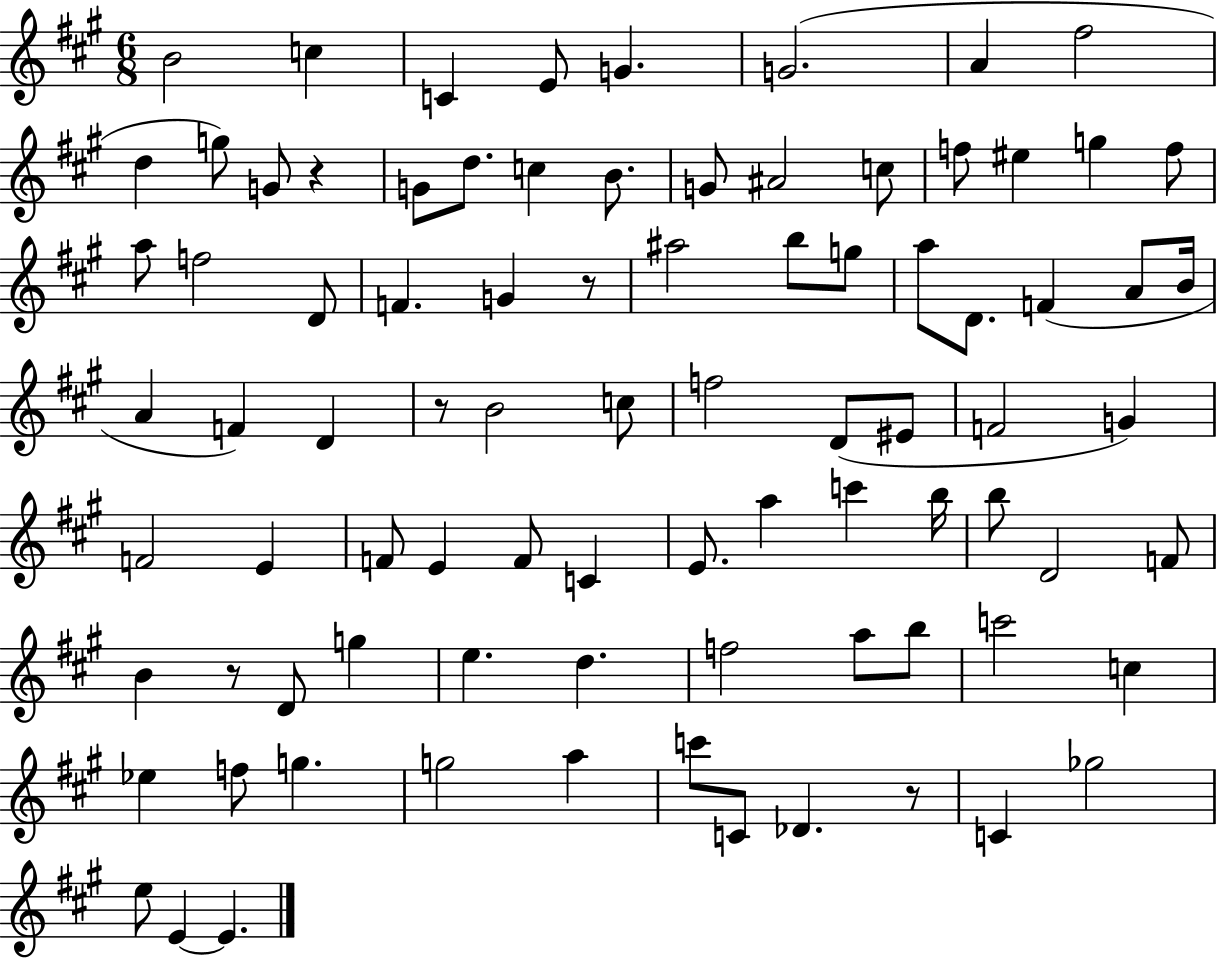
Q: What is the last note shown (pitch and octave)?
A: E4